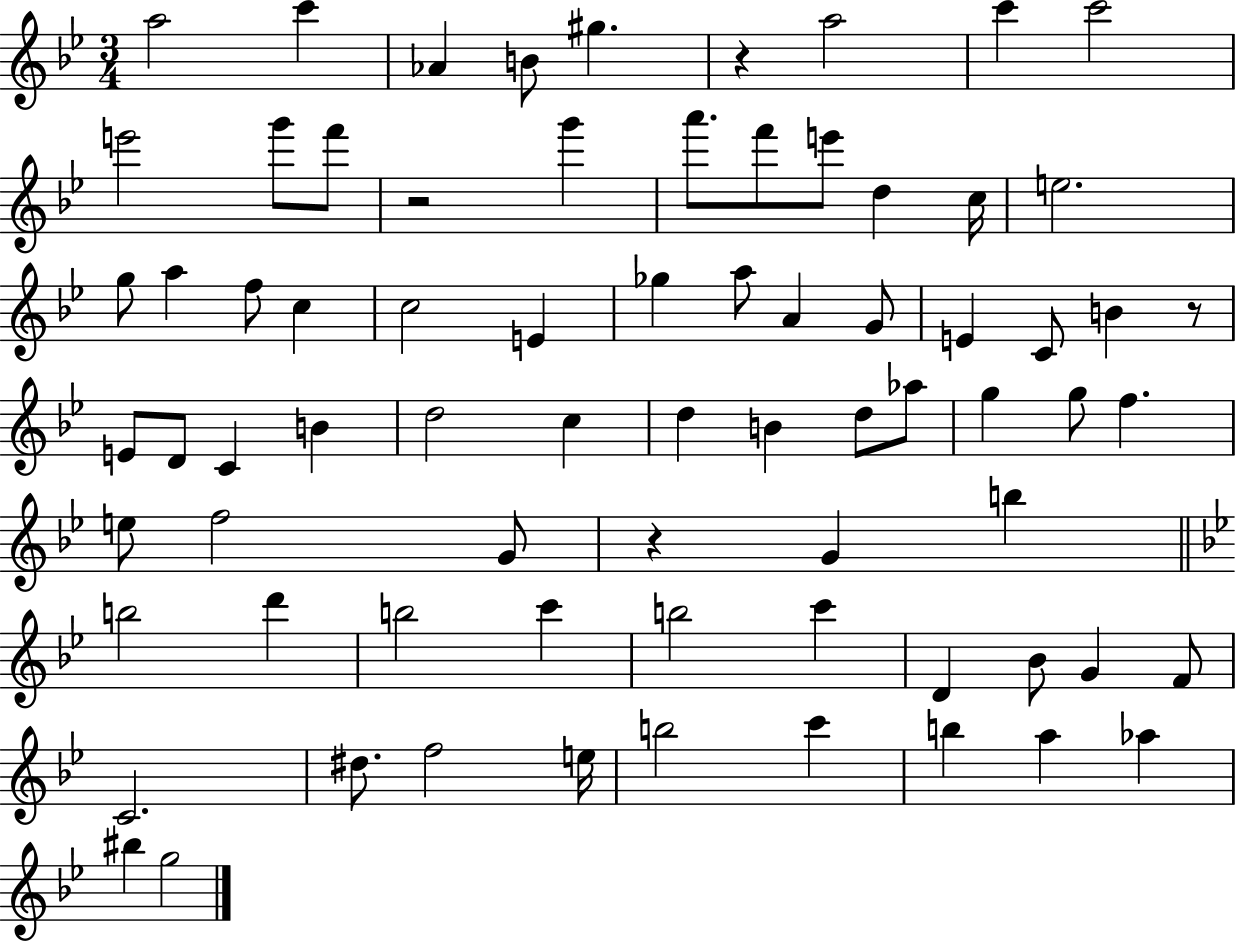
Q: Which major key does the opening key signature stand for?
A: Bb major